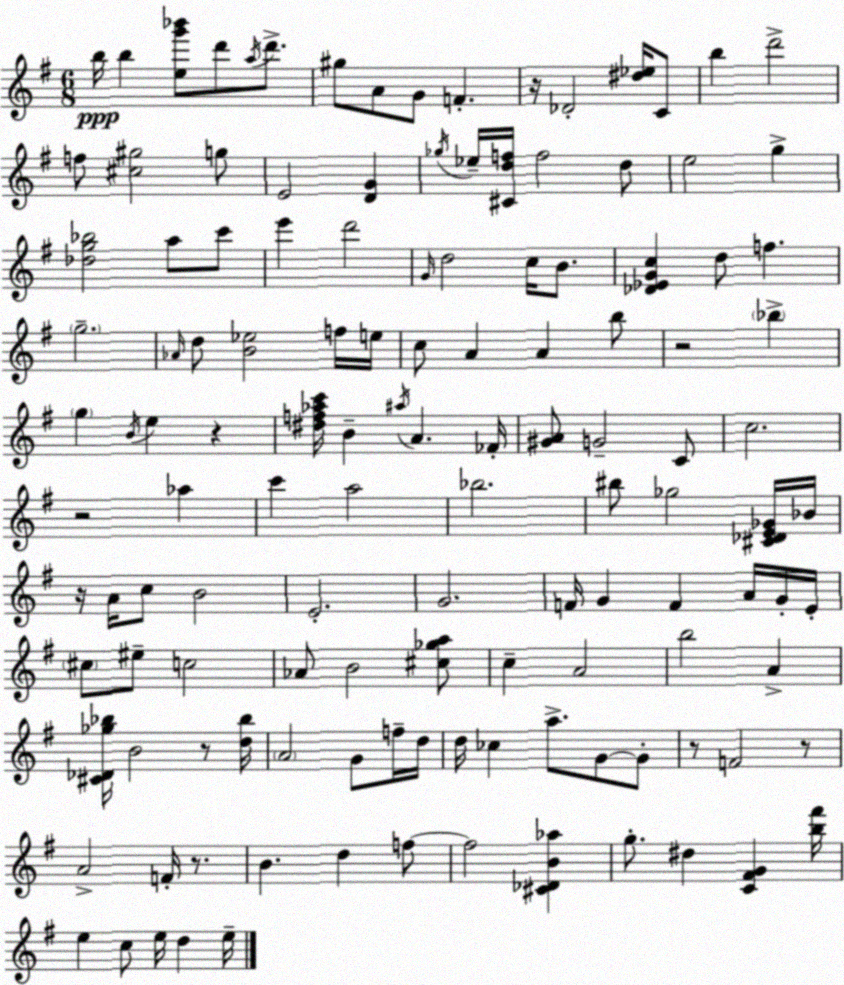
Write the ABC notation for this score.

X:1
T:
M:6/8
L:1/8
K:Em
!ppp!b/2 b2 [eg'_b'] d' {/a/2} !accent!d'3/2 | ^g A =G .=F3 | z/2 ._D4 [^d_e]/2 C | b2 !accent!d'4 |
=f [^c^g]4 =g | E4 [DG]2 | {/_g/2} !tenuto!_e/2 [^Cd=f]/2 =f4 d | e4 !accent!g2 |
[_dg_b]4 a c' | e'2 d'4 | {G/2} d4 c/2 B3/2 | [_D_EGc]2 =d =f3 |
!tenuto!g6 | {_A/2} d [B_e]4 =f/2 =e/2 | c A2 A2 b | z4 !accent!_b2 |
g2 {/B/2} e2 z2 | [^d=f_ac']/2 !tenuto!B2 {/^a/2} =A3 ._F/2 | [^GA] !tenuto!=G4 C | c6 |
z4 _a2 | c'2 a4 | _b6 | ^b _g4 [^C_DE_G]/2 _B/2 |
z/2 A/2 c B4 | .E6 | G6 | =F/2 G2 =F2 A/2 .G/2 .E/2 |
^c !tenuto!^e =c4 | _A B4 [^c_g=a] | !tenuto!c2 A4 | b4 !accent!A2 |
[^C_D_g_b]/2 =B4 z [=d_b]/2 | A4 G !tenuto!=f/2 d/2 | d/2 _c2 !accent!a3/2 G- .G | z =F4 z |
!accent!A4 .=F/2 z3/2 | B3 d2 =f- | =f4 [^C_DB_a]2 | .g3/2 ^d2 [CFG]2 [bf']/2 |
e2 c e/2 d2 !tenuto!e/2 |]